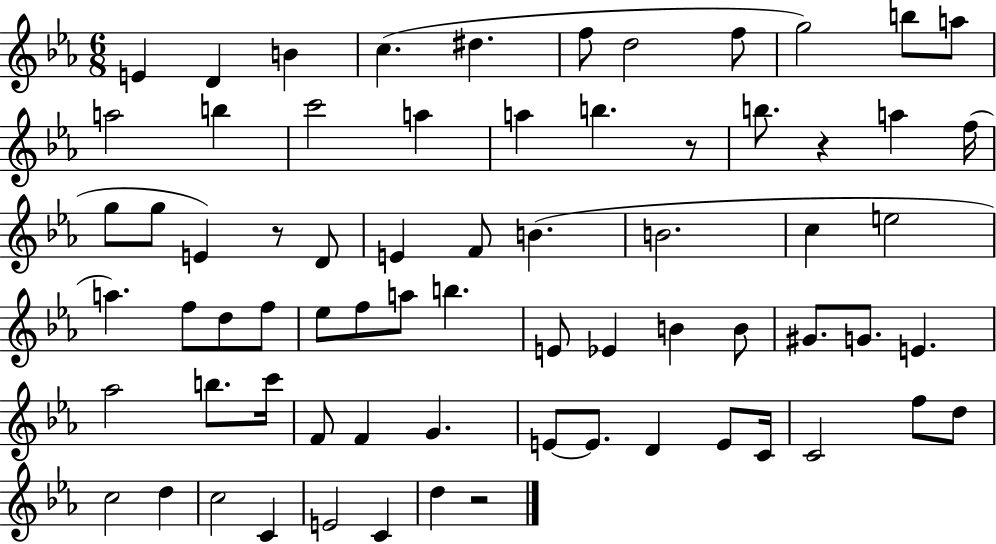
X:1
T:
M:6/8
L:1/8
K:Eb
=E2 D2 =B2 | (c3 ^d3 | f d4 f | g4) =b =a |
=a4 =b2 | c'4 =a2 | =a2 =b3 z | =b3/2 z2 =a2 (f/2 |
g g =E2) z D | =E2 F (=B3 | =B6 | c2 =e4 |
=a3) f d f | e f =a =b3 | =E _E2 =B2 =B | ^G3/2 =G3/2 =E3 |
a4 =b3/2 c'/2 | F F2 G3 | =E- =E3/2 D2 =E C/2 | C4 f d |
c4 d2 | c4 C2 | =E4 C2 | d2 z4 |]